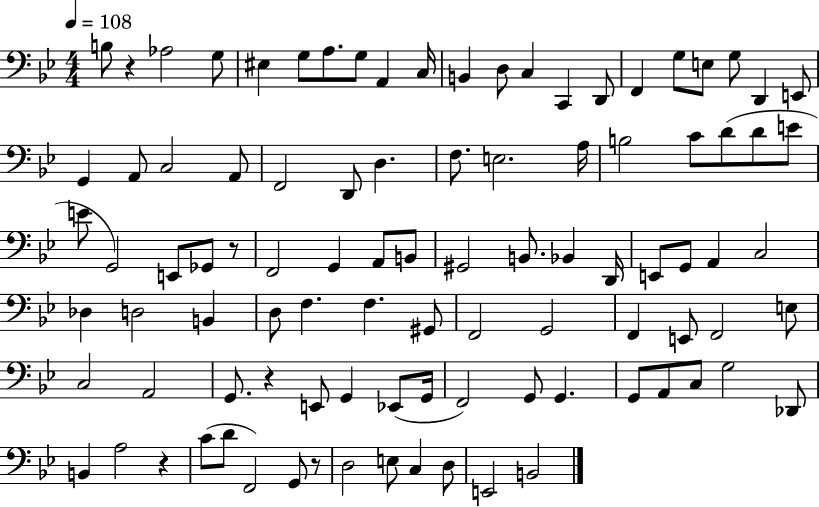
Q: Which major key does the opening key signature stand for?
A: Bb major